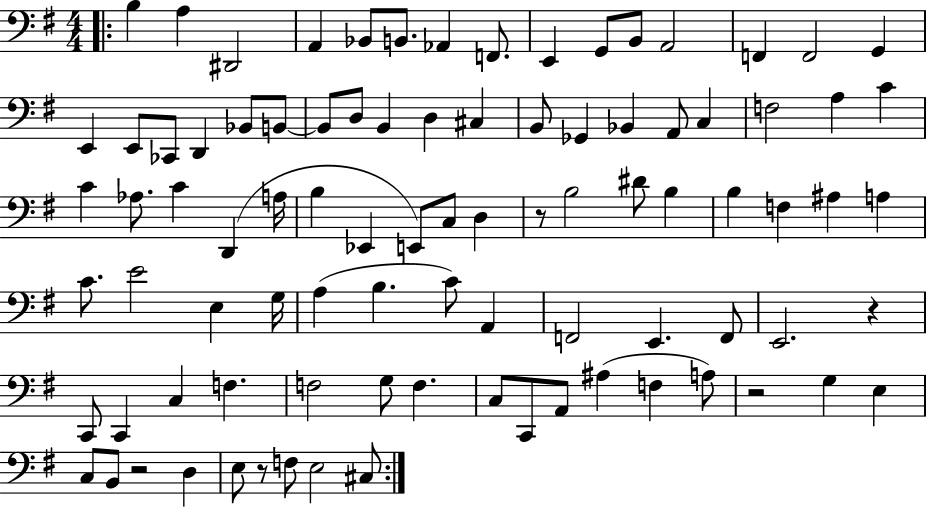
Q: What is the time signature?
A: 4/4